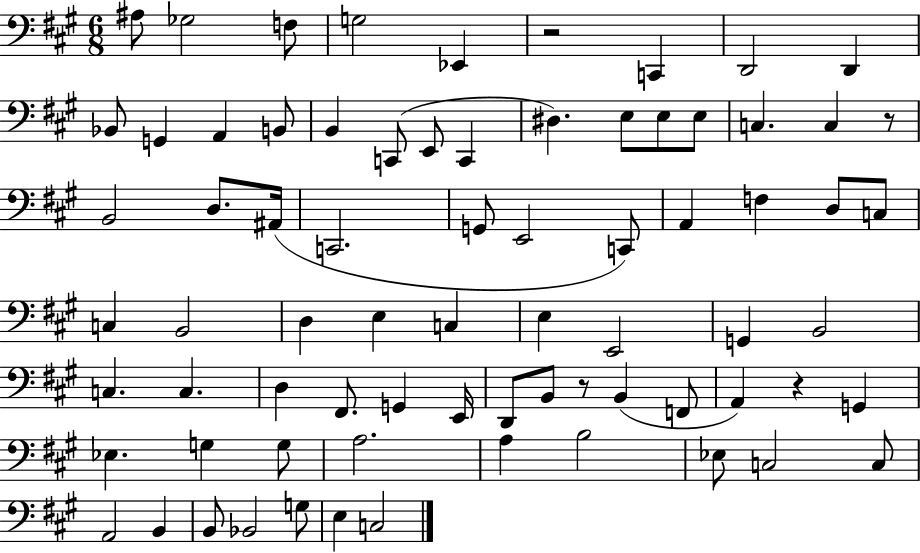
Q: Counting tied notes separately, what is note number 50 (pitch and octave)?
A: B2